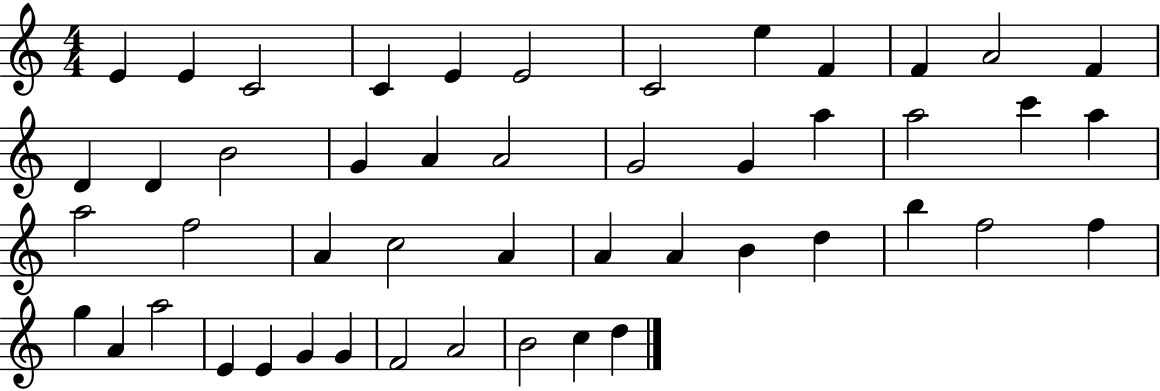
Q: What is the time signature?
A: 4/4